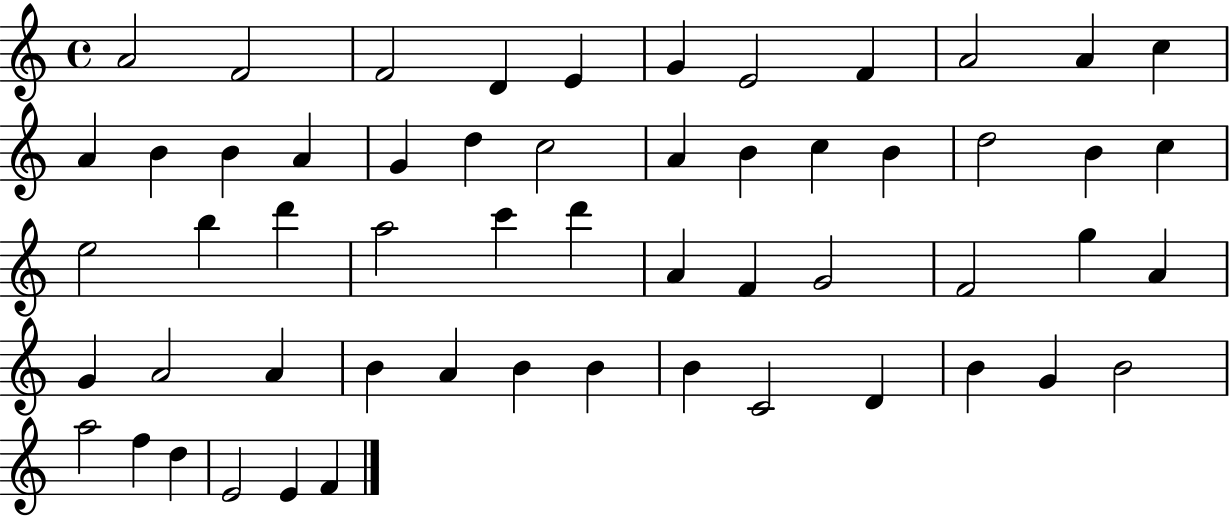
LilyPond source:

{
  \clef treble
  \time 4/4
  \defaultTimeSignature
  \key c \major
  a'2 f'2 | f'2 d'4 e'4 | g'4 e'2 f'4 | a'2 a'4 c''4 | \break a'4 b'4 b'4 a'4 | g'4 d''4 c''2 | a'4 b'4 c''4 b'4 | d''2 b'4 c''4 | \break e''2 b''4 d'''4 | a''2 c'''4 d'''4 | a'4 f'4 g'2 | f'2 g''4 a'4 | \break g'4 a'2 a'4 | b'4 a'4 b'4 b'4 | b'4 c'2 d'4 | b'4 g'4 b'2 | \break a''2 f''4 d''4 | e'2 e'4 f'4 | \bar "|."
}